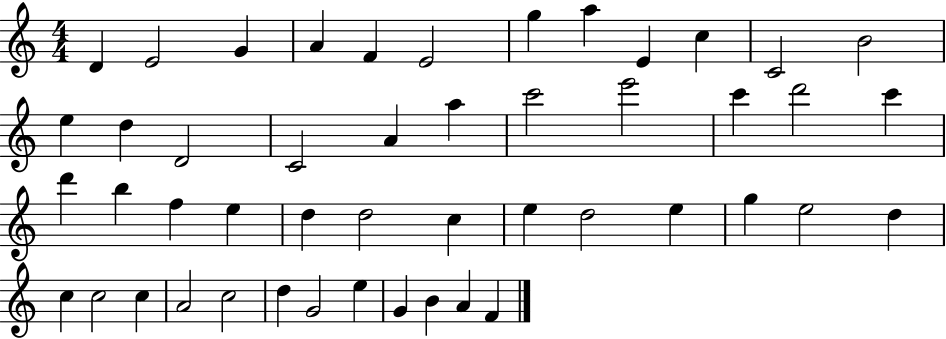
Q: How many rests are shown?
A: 0